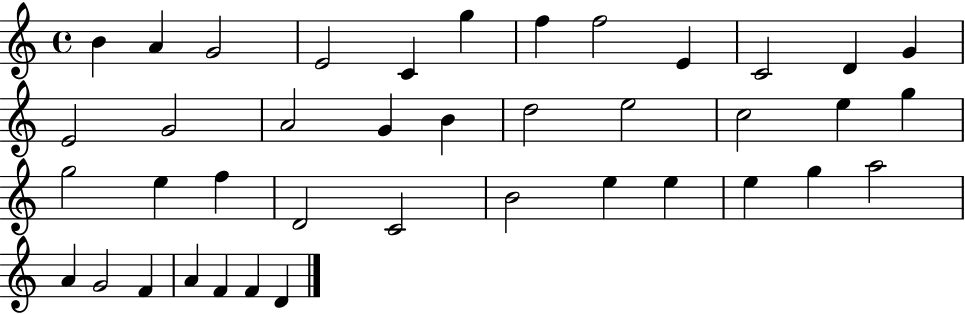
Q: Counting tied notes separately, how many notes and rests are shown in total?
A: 40